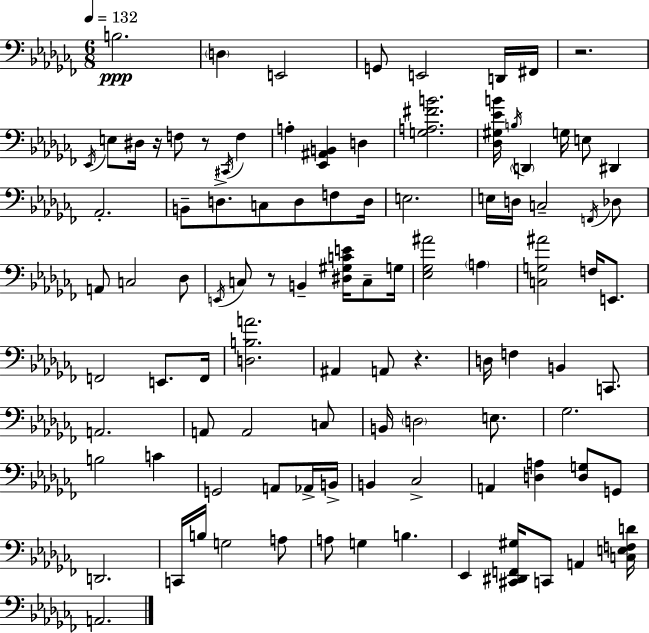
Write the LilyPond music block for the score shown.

{
  \clef bass
  \numericTimeSignature
  \time 6/8
  \key aes \minor
  \tempo 4 = 132
  b2.\ppp | \parenthesize d4 e,2 | g,8 e,2 d,16 fis,16 | r2. | \break \acciaccatura { ees,16 } e8 dis16 r16 f8 r8 \acciaccatura { cis,16 } f4 | a4-. <ees, ais, b,>4 d4 | <g a fis' b'>2. | <des gis ees' b'>16 \acciaccatura { b16 } \parenthesize d,4 g16 e8 dis,4 | \break aes,2.-. | b,8-- d8.-> c8 d8 f8 d16 | e2. | e16 d16 c2-- \acciaccatura { f,16 } des8 | \break a,8 c2 des8 | \acciaccatura { e,16 } c8 r8 b,4-- <dis gis c' e'>16 c8-- g16 | <ees ges ais'>2 \parenthesize a4 | <c g ais'>2 f16 e,8. | \break f,2 e,8. f,16 | <d b a'>2. | ais,4 a,8 r4. | d16 f4 b,4 c,8. | \break a,2. | a,8 a,2 c8 | b,16 \parenthesize d2 e8. | ges2. | \break b2 c'4 | g,2 a,8 aes,16-> b,16-> | b,4 ces2-> | a,4 <d a>4 <d g>8 g,8 | \break d,2. | c,16 b16 g2 a8 | a8 g4 b4. | ees,4 <cis, dis, f, gis>16 c,8 a,4 <c e f d'>16 | \break a,2. | \bar "|."
}